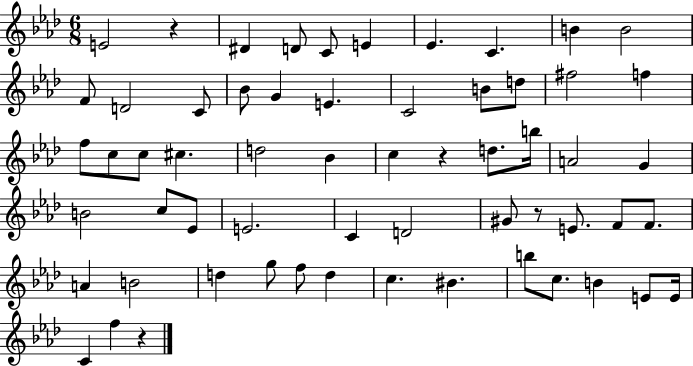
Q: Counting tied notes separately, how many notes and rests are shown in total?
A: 60